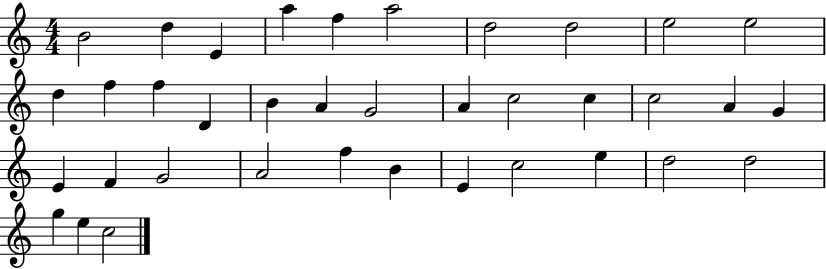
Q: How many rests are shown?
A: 0